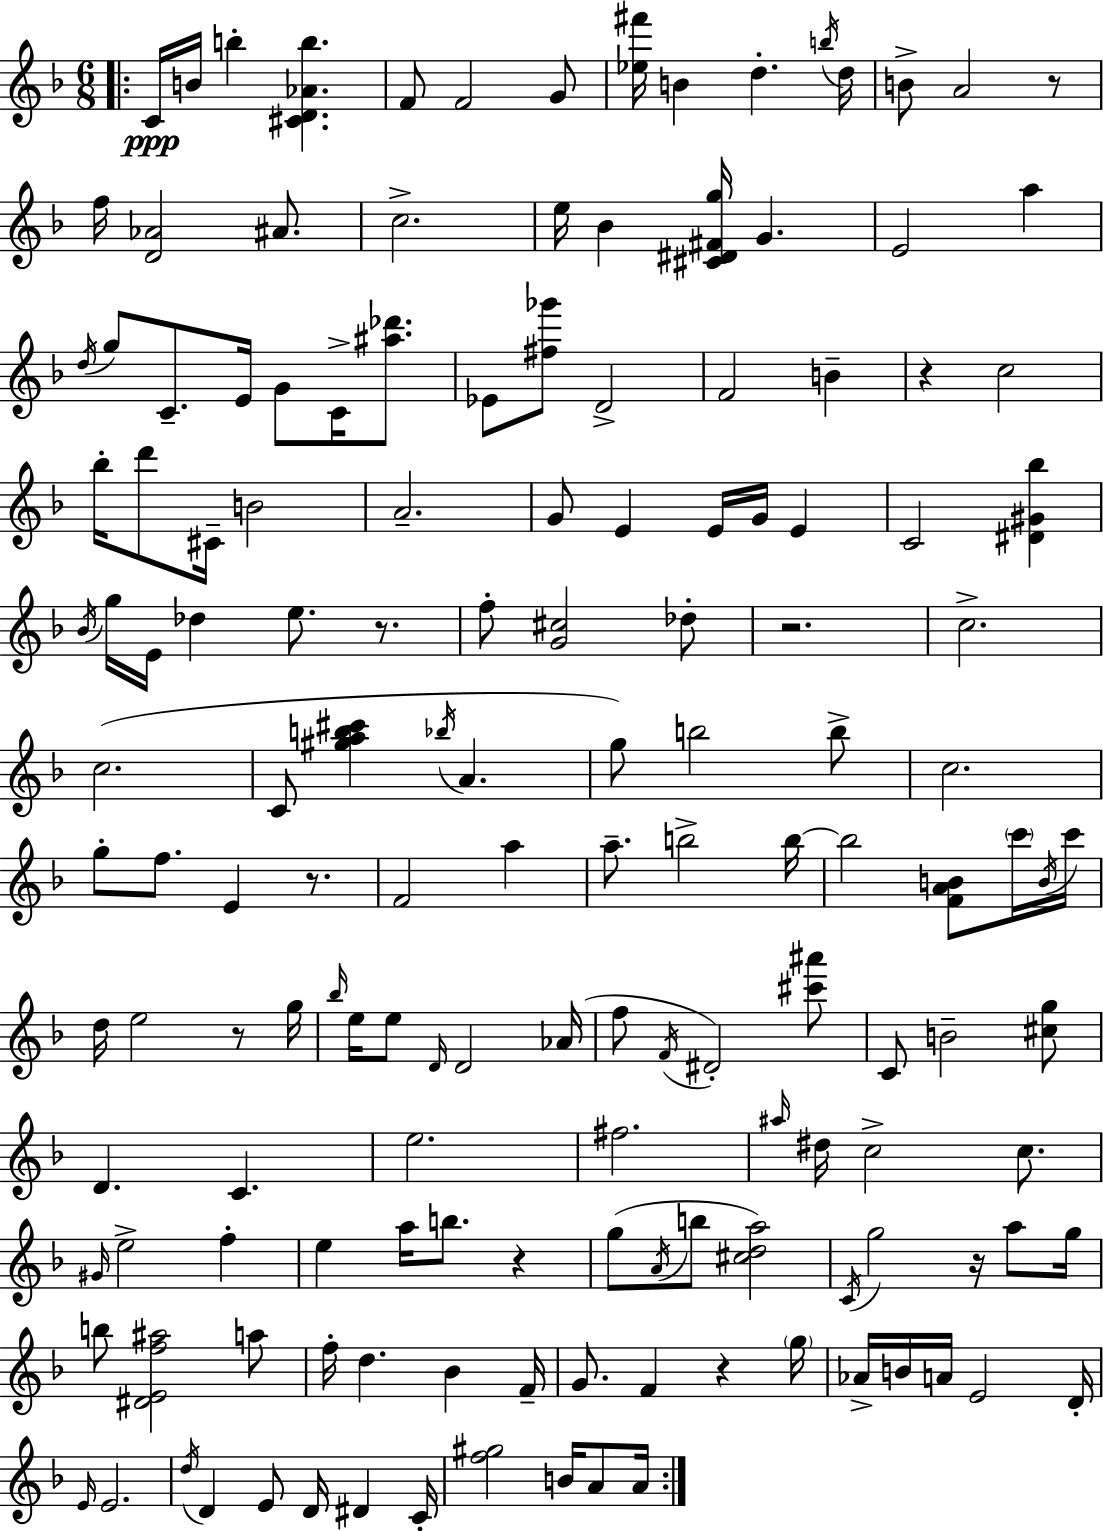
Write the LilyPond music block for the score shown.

{
  \clef treble
  \numericTimeSignature
  \time 6/8
  \key f \major
  \repeat volta 2 { \bar ".|:" c'16\ppp b'16 b''4-. <cis' d' aes' b''>4. | f'8 f'2 g'8 | <ees'' fis'''>16 b'4 d''4.-. \acciaccatura { b''16 } d''16 | b'8-> a'2 r8 | \break f''16 <d' aes'>2 ais'8. | c''2.-> | e''16 bes'4 <cis' dis' fis' g''>16 g'4. | e'2 a''4 | \break \acciaccatura { d''16 } g''8 c'8.-- e'16 g'8 c'16-> <ais'' des'''>8. | ees'8 <fis'' ges'''>8 d'2-> | f'2 b'4-- | r4 c''2 | \break bes''16-. d'''8 cis'16-- b'2 | a'2.-- | g'8 e'4 e'16 g'16 e'4 | c'2 <dis' gis' bes''>4 | \break \acciaccatura { bes'16 } g''16 e'16 des''4 e''8. r8. | f''8-. <g' cis''>2 des''8-. | r2. | c''2.-> | \break c''2.( | c'8 <gis'' a'' b'' cis'''>4 \acciaccatura { bes''16 } a'4. | g''8) b''2 b''8-> | c''2. | \break g''8-. f''8. e'4 r8. | f'2 a''4 | a''8.-- b''2-> b''16~ | b''2 <f' a' b'>8 \parenthesize c'''16 \acciaccatura { b'16 } c'''16 | \break d''16 e''2 r8 g''16 | \grace { bes''16 } e''16 e''8 \grace { d'16 } d'2 aes'16( | f''8 \acciaccatura { f'16 } dis'2-.) <cis''' ais'''>8 | c'8 b'2-- <cis'' g''>8 | \break d'4. c'4. | e''2. | fis''2. | \grace { ais''16 } dis''16 c''2-> c''8. | \break \grace { gis'16 } e''2-> f''4-. | e''4 a''16 b''8. r4 | g''8( \acciaccatura { a'16 } b''8 <cis'' d'' a''>2) | \acciaccatura { c'16 } g''2 r16 a''8 g''16 | \break b''8 <dis' e' f'' ais''>2 a''8 | f''16-. d''4. bes'4 f'16-- | g'8. f'4 r4 \parenthesize g''16 | aes'16-> b'16 a'16 e'2 d'16-. | \break \grace { e'16 } e'2. | \acciaccatura { d''16 } d'4 e'8 d'16 dis'4 c'16-. | <f'' gis''>2 b'16 a'8 a'16 | }
}